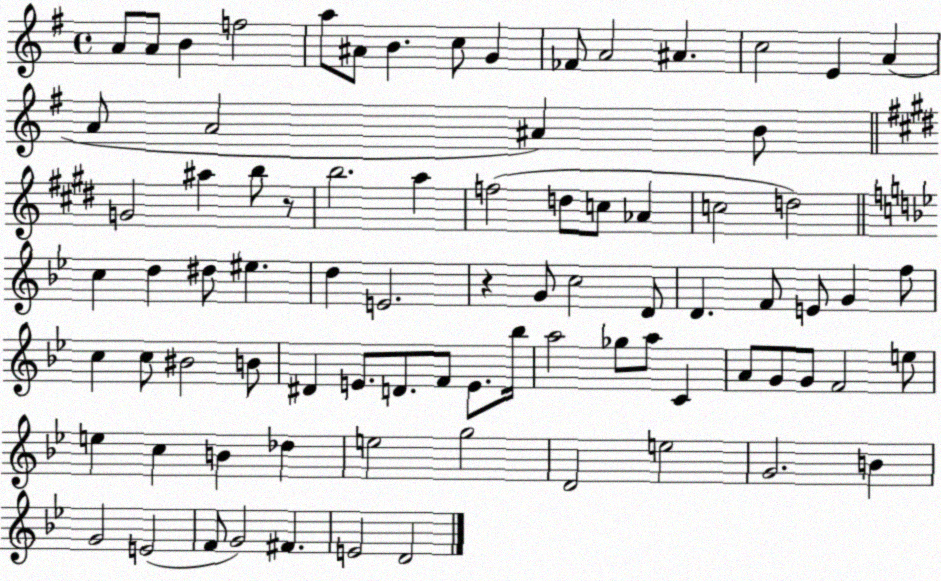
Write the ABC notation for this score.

X:1
T:
M:C
L:1/8
K:G
A A B2 =f4 | a ^A B3 c G2 | _F A4 ^A3 | c4 E2 (A2 |
A A4 ^A2) B ||
K:E
=G4 ^a2 b z | b6 a2 | (=f4 =d =c _A2 | =c4 =d4) ||
K:Gm
c2 d2 ^d ^e3 | d2 =E6 | z2 G c4 D | D3 F =E G2 f |
c2 c ^B4 =B | ^D2 =E3/2 =D3/2 F =E3/2 b/2 | a4 _g a C2 | A G G F4 =e |
=e2 c2 =B2 _d2 | =e4 g4 | D4 =e4 | G6 =B2 |
G4 (=E4 | F G4) ^F3 | =E4 D4 |]